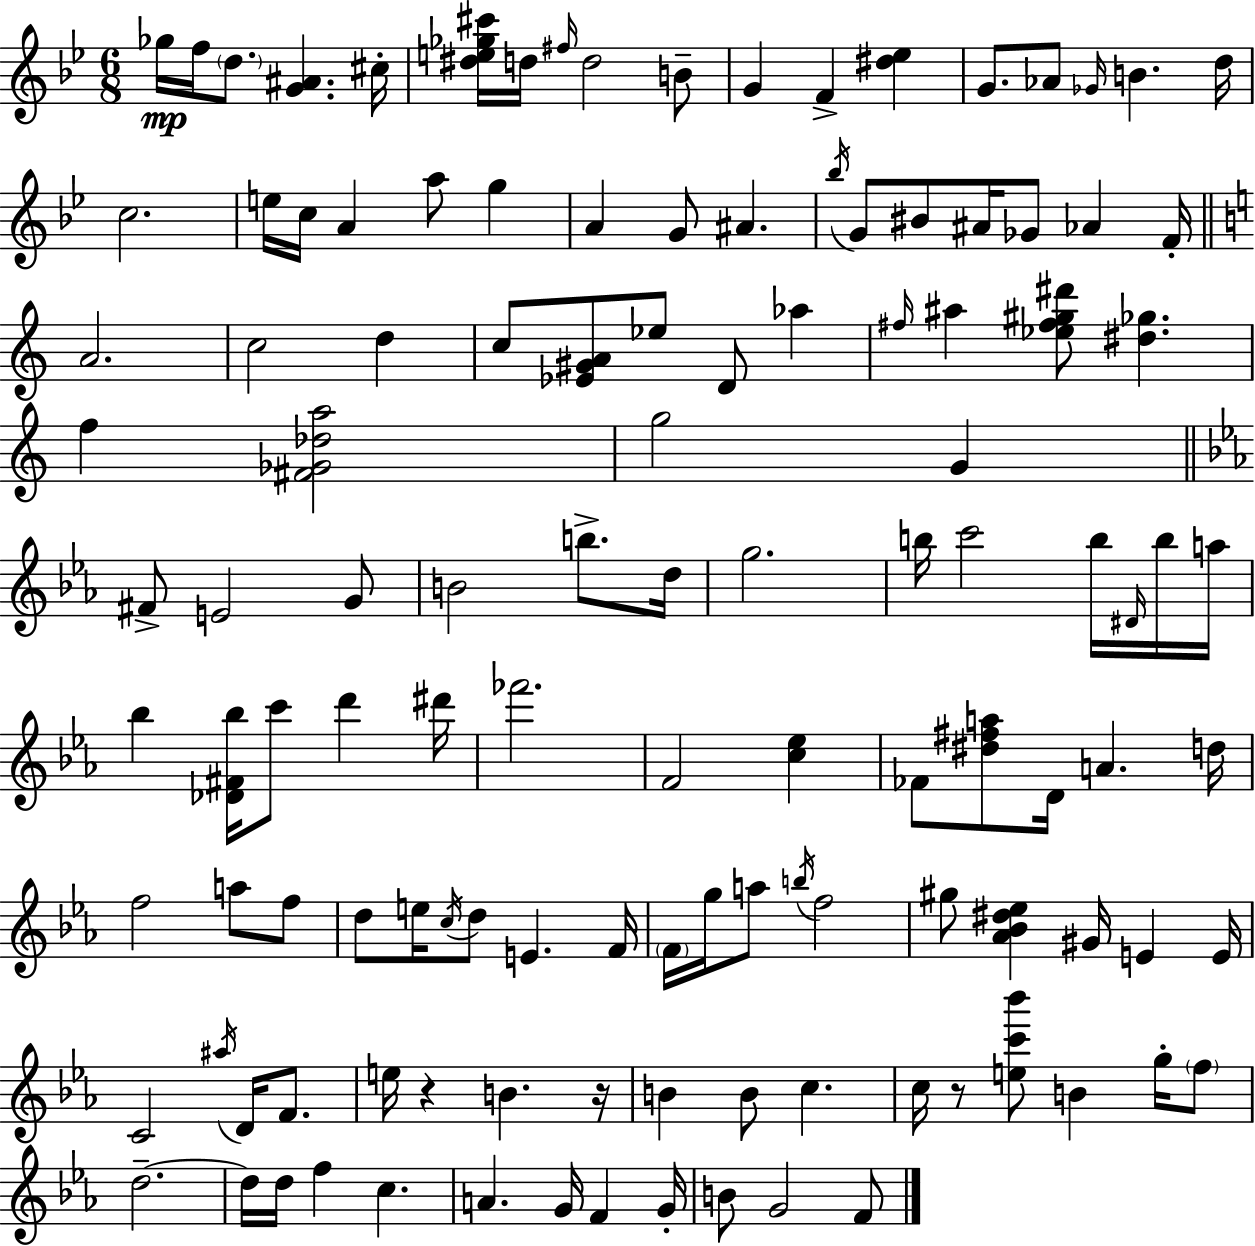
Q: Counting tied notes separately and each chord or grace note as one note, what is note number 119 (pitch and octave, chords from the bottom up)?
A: B4